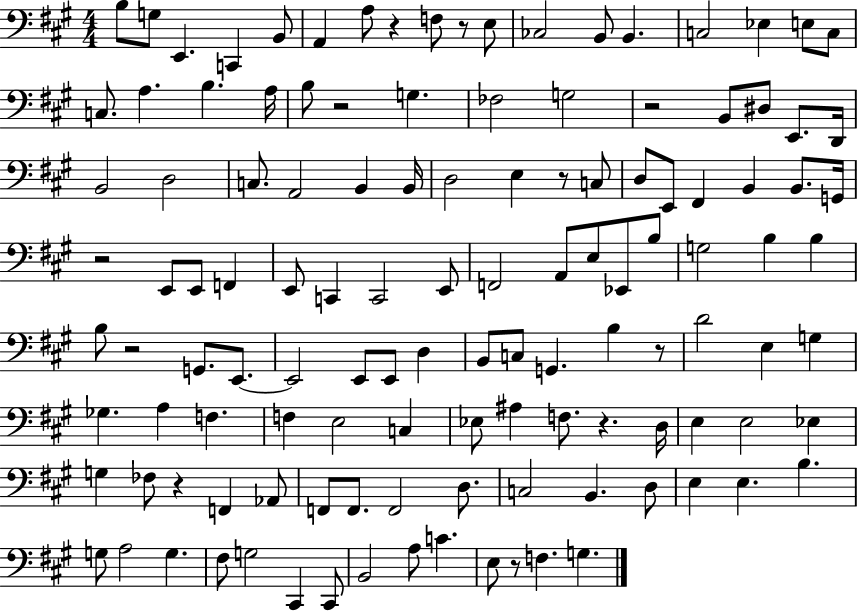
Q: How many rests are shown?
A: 11